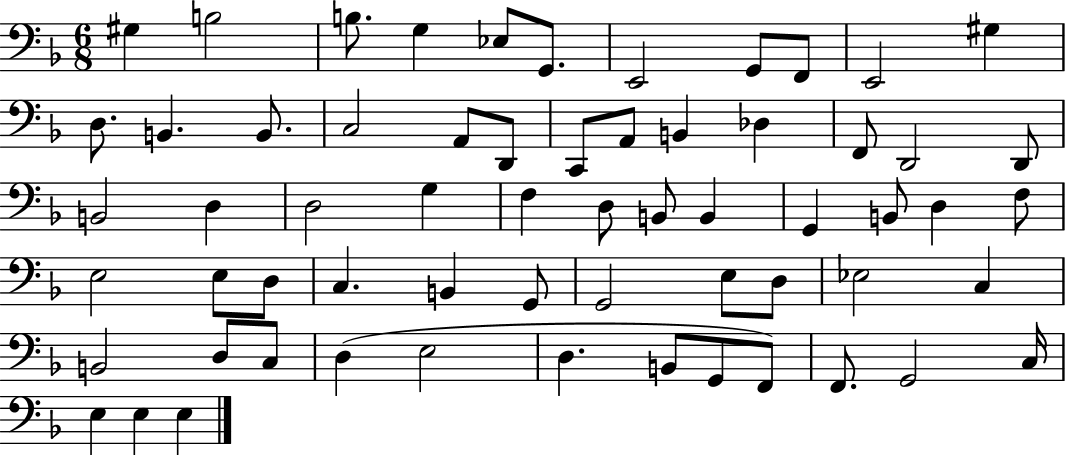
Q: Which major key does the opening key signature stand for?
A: F major